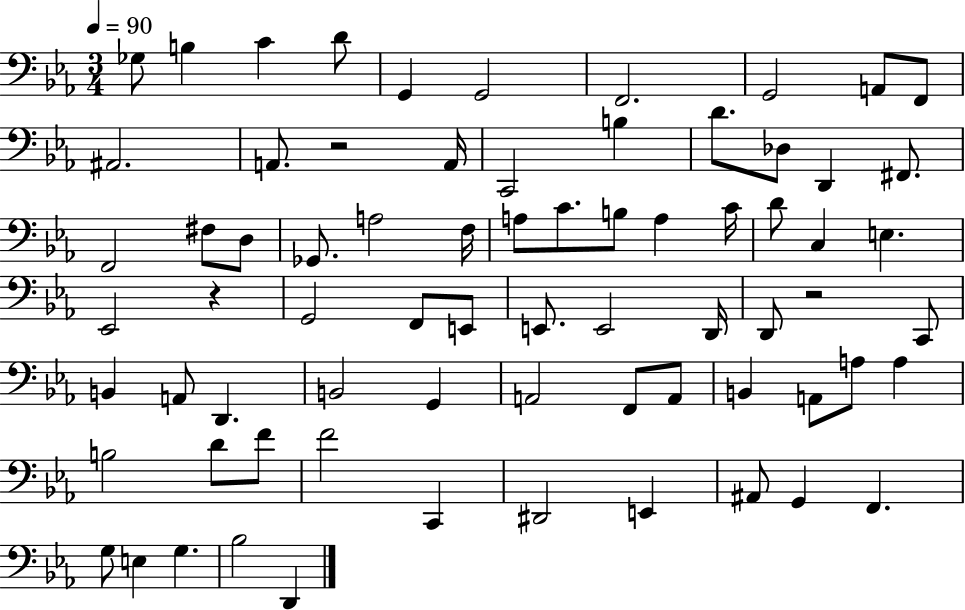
X:1
T:
M:3/4
L:1/8
Q:1/4=90
K:Eb clef=bass
_G, =B,2 C2 D | G,,2 G,,4 | F,,6 | G,,4 =A,, F,, |
^A,,6 | =A,,3/2 z4 =A,,/2 | C,,4 =B,2 | D3/2 _D, =D,,2 ^F,,3/2 |
F,,4 ^F, D, | _G,,3/2 =A,4 F,/2 | =A, C3/2 =B, =A,2 C/2 | D C,2 =E,3 |
E,,4 z2 | G,,4 F,, =E,, | =E,,3/2 =E,,4 D,,/2 | D,, z4 C,, |
=B,,2 =A,, D,,3 | =B,,4 G,,2 | =A,,4 F,, =A,, | =B,,2 =A,, =A, =A,2 |
=B,4 D F | F4 C,,2 | ^D,,4 =E,,2 | ^A,, G,,2 F,,3 |
G, =E,2 G,3 | B,4 D,,2 |]